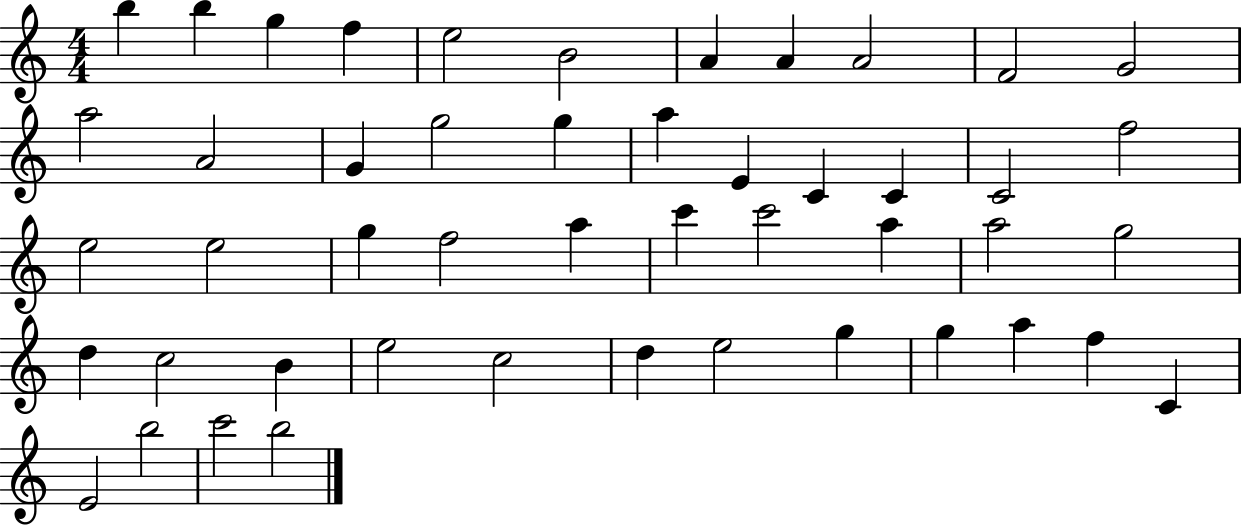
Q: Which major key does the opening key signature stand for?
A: C major